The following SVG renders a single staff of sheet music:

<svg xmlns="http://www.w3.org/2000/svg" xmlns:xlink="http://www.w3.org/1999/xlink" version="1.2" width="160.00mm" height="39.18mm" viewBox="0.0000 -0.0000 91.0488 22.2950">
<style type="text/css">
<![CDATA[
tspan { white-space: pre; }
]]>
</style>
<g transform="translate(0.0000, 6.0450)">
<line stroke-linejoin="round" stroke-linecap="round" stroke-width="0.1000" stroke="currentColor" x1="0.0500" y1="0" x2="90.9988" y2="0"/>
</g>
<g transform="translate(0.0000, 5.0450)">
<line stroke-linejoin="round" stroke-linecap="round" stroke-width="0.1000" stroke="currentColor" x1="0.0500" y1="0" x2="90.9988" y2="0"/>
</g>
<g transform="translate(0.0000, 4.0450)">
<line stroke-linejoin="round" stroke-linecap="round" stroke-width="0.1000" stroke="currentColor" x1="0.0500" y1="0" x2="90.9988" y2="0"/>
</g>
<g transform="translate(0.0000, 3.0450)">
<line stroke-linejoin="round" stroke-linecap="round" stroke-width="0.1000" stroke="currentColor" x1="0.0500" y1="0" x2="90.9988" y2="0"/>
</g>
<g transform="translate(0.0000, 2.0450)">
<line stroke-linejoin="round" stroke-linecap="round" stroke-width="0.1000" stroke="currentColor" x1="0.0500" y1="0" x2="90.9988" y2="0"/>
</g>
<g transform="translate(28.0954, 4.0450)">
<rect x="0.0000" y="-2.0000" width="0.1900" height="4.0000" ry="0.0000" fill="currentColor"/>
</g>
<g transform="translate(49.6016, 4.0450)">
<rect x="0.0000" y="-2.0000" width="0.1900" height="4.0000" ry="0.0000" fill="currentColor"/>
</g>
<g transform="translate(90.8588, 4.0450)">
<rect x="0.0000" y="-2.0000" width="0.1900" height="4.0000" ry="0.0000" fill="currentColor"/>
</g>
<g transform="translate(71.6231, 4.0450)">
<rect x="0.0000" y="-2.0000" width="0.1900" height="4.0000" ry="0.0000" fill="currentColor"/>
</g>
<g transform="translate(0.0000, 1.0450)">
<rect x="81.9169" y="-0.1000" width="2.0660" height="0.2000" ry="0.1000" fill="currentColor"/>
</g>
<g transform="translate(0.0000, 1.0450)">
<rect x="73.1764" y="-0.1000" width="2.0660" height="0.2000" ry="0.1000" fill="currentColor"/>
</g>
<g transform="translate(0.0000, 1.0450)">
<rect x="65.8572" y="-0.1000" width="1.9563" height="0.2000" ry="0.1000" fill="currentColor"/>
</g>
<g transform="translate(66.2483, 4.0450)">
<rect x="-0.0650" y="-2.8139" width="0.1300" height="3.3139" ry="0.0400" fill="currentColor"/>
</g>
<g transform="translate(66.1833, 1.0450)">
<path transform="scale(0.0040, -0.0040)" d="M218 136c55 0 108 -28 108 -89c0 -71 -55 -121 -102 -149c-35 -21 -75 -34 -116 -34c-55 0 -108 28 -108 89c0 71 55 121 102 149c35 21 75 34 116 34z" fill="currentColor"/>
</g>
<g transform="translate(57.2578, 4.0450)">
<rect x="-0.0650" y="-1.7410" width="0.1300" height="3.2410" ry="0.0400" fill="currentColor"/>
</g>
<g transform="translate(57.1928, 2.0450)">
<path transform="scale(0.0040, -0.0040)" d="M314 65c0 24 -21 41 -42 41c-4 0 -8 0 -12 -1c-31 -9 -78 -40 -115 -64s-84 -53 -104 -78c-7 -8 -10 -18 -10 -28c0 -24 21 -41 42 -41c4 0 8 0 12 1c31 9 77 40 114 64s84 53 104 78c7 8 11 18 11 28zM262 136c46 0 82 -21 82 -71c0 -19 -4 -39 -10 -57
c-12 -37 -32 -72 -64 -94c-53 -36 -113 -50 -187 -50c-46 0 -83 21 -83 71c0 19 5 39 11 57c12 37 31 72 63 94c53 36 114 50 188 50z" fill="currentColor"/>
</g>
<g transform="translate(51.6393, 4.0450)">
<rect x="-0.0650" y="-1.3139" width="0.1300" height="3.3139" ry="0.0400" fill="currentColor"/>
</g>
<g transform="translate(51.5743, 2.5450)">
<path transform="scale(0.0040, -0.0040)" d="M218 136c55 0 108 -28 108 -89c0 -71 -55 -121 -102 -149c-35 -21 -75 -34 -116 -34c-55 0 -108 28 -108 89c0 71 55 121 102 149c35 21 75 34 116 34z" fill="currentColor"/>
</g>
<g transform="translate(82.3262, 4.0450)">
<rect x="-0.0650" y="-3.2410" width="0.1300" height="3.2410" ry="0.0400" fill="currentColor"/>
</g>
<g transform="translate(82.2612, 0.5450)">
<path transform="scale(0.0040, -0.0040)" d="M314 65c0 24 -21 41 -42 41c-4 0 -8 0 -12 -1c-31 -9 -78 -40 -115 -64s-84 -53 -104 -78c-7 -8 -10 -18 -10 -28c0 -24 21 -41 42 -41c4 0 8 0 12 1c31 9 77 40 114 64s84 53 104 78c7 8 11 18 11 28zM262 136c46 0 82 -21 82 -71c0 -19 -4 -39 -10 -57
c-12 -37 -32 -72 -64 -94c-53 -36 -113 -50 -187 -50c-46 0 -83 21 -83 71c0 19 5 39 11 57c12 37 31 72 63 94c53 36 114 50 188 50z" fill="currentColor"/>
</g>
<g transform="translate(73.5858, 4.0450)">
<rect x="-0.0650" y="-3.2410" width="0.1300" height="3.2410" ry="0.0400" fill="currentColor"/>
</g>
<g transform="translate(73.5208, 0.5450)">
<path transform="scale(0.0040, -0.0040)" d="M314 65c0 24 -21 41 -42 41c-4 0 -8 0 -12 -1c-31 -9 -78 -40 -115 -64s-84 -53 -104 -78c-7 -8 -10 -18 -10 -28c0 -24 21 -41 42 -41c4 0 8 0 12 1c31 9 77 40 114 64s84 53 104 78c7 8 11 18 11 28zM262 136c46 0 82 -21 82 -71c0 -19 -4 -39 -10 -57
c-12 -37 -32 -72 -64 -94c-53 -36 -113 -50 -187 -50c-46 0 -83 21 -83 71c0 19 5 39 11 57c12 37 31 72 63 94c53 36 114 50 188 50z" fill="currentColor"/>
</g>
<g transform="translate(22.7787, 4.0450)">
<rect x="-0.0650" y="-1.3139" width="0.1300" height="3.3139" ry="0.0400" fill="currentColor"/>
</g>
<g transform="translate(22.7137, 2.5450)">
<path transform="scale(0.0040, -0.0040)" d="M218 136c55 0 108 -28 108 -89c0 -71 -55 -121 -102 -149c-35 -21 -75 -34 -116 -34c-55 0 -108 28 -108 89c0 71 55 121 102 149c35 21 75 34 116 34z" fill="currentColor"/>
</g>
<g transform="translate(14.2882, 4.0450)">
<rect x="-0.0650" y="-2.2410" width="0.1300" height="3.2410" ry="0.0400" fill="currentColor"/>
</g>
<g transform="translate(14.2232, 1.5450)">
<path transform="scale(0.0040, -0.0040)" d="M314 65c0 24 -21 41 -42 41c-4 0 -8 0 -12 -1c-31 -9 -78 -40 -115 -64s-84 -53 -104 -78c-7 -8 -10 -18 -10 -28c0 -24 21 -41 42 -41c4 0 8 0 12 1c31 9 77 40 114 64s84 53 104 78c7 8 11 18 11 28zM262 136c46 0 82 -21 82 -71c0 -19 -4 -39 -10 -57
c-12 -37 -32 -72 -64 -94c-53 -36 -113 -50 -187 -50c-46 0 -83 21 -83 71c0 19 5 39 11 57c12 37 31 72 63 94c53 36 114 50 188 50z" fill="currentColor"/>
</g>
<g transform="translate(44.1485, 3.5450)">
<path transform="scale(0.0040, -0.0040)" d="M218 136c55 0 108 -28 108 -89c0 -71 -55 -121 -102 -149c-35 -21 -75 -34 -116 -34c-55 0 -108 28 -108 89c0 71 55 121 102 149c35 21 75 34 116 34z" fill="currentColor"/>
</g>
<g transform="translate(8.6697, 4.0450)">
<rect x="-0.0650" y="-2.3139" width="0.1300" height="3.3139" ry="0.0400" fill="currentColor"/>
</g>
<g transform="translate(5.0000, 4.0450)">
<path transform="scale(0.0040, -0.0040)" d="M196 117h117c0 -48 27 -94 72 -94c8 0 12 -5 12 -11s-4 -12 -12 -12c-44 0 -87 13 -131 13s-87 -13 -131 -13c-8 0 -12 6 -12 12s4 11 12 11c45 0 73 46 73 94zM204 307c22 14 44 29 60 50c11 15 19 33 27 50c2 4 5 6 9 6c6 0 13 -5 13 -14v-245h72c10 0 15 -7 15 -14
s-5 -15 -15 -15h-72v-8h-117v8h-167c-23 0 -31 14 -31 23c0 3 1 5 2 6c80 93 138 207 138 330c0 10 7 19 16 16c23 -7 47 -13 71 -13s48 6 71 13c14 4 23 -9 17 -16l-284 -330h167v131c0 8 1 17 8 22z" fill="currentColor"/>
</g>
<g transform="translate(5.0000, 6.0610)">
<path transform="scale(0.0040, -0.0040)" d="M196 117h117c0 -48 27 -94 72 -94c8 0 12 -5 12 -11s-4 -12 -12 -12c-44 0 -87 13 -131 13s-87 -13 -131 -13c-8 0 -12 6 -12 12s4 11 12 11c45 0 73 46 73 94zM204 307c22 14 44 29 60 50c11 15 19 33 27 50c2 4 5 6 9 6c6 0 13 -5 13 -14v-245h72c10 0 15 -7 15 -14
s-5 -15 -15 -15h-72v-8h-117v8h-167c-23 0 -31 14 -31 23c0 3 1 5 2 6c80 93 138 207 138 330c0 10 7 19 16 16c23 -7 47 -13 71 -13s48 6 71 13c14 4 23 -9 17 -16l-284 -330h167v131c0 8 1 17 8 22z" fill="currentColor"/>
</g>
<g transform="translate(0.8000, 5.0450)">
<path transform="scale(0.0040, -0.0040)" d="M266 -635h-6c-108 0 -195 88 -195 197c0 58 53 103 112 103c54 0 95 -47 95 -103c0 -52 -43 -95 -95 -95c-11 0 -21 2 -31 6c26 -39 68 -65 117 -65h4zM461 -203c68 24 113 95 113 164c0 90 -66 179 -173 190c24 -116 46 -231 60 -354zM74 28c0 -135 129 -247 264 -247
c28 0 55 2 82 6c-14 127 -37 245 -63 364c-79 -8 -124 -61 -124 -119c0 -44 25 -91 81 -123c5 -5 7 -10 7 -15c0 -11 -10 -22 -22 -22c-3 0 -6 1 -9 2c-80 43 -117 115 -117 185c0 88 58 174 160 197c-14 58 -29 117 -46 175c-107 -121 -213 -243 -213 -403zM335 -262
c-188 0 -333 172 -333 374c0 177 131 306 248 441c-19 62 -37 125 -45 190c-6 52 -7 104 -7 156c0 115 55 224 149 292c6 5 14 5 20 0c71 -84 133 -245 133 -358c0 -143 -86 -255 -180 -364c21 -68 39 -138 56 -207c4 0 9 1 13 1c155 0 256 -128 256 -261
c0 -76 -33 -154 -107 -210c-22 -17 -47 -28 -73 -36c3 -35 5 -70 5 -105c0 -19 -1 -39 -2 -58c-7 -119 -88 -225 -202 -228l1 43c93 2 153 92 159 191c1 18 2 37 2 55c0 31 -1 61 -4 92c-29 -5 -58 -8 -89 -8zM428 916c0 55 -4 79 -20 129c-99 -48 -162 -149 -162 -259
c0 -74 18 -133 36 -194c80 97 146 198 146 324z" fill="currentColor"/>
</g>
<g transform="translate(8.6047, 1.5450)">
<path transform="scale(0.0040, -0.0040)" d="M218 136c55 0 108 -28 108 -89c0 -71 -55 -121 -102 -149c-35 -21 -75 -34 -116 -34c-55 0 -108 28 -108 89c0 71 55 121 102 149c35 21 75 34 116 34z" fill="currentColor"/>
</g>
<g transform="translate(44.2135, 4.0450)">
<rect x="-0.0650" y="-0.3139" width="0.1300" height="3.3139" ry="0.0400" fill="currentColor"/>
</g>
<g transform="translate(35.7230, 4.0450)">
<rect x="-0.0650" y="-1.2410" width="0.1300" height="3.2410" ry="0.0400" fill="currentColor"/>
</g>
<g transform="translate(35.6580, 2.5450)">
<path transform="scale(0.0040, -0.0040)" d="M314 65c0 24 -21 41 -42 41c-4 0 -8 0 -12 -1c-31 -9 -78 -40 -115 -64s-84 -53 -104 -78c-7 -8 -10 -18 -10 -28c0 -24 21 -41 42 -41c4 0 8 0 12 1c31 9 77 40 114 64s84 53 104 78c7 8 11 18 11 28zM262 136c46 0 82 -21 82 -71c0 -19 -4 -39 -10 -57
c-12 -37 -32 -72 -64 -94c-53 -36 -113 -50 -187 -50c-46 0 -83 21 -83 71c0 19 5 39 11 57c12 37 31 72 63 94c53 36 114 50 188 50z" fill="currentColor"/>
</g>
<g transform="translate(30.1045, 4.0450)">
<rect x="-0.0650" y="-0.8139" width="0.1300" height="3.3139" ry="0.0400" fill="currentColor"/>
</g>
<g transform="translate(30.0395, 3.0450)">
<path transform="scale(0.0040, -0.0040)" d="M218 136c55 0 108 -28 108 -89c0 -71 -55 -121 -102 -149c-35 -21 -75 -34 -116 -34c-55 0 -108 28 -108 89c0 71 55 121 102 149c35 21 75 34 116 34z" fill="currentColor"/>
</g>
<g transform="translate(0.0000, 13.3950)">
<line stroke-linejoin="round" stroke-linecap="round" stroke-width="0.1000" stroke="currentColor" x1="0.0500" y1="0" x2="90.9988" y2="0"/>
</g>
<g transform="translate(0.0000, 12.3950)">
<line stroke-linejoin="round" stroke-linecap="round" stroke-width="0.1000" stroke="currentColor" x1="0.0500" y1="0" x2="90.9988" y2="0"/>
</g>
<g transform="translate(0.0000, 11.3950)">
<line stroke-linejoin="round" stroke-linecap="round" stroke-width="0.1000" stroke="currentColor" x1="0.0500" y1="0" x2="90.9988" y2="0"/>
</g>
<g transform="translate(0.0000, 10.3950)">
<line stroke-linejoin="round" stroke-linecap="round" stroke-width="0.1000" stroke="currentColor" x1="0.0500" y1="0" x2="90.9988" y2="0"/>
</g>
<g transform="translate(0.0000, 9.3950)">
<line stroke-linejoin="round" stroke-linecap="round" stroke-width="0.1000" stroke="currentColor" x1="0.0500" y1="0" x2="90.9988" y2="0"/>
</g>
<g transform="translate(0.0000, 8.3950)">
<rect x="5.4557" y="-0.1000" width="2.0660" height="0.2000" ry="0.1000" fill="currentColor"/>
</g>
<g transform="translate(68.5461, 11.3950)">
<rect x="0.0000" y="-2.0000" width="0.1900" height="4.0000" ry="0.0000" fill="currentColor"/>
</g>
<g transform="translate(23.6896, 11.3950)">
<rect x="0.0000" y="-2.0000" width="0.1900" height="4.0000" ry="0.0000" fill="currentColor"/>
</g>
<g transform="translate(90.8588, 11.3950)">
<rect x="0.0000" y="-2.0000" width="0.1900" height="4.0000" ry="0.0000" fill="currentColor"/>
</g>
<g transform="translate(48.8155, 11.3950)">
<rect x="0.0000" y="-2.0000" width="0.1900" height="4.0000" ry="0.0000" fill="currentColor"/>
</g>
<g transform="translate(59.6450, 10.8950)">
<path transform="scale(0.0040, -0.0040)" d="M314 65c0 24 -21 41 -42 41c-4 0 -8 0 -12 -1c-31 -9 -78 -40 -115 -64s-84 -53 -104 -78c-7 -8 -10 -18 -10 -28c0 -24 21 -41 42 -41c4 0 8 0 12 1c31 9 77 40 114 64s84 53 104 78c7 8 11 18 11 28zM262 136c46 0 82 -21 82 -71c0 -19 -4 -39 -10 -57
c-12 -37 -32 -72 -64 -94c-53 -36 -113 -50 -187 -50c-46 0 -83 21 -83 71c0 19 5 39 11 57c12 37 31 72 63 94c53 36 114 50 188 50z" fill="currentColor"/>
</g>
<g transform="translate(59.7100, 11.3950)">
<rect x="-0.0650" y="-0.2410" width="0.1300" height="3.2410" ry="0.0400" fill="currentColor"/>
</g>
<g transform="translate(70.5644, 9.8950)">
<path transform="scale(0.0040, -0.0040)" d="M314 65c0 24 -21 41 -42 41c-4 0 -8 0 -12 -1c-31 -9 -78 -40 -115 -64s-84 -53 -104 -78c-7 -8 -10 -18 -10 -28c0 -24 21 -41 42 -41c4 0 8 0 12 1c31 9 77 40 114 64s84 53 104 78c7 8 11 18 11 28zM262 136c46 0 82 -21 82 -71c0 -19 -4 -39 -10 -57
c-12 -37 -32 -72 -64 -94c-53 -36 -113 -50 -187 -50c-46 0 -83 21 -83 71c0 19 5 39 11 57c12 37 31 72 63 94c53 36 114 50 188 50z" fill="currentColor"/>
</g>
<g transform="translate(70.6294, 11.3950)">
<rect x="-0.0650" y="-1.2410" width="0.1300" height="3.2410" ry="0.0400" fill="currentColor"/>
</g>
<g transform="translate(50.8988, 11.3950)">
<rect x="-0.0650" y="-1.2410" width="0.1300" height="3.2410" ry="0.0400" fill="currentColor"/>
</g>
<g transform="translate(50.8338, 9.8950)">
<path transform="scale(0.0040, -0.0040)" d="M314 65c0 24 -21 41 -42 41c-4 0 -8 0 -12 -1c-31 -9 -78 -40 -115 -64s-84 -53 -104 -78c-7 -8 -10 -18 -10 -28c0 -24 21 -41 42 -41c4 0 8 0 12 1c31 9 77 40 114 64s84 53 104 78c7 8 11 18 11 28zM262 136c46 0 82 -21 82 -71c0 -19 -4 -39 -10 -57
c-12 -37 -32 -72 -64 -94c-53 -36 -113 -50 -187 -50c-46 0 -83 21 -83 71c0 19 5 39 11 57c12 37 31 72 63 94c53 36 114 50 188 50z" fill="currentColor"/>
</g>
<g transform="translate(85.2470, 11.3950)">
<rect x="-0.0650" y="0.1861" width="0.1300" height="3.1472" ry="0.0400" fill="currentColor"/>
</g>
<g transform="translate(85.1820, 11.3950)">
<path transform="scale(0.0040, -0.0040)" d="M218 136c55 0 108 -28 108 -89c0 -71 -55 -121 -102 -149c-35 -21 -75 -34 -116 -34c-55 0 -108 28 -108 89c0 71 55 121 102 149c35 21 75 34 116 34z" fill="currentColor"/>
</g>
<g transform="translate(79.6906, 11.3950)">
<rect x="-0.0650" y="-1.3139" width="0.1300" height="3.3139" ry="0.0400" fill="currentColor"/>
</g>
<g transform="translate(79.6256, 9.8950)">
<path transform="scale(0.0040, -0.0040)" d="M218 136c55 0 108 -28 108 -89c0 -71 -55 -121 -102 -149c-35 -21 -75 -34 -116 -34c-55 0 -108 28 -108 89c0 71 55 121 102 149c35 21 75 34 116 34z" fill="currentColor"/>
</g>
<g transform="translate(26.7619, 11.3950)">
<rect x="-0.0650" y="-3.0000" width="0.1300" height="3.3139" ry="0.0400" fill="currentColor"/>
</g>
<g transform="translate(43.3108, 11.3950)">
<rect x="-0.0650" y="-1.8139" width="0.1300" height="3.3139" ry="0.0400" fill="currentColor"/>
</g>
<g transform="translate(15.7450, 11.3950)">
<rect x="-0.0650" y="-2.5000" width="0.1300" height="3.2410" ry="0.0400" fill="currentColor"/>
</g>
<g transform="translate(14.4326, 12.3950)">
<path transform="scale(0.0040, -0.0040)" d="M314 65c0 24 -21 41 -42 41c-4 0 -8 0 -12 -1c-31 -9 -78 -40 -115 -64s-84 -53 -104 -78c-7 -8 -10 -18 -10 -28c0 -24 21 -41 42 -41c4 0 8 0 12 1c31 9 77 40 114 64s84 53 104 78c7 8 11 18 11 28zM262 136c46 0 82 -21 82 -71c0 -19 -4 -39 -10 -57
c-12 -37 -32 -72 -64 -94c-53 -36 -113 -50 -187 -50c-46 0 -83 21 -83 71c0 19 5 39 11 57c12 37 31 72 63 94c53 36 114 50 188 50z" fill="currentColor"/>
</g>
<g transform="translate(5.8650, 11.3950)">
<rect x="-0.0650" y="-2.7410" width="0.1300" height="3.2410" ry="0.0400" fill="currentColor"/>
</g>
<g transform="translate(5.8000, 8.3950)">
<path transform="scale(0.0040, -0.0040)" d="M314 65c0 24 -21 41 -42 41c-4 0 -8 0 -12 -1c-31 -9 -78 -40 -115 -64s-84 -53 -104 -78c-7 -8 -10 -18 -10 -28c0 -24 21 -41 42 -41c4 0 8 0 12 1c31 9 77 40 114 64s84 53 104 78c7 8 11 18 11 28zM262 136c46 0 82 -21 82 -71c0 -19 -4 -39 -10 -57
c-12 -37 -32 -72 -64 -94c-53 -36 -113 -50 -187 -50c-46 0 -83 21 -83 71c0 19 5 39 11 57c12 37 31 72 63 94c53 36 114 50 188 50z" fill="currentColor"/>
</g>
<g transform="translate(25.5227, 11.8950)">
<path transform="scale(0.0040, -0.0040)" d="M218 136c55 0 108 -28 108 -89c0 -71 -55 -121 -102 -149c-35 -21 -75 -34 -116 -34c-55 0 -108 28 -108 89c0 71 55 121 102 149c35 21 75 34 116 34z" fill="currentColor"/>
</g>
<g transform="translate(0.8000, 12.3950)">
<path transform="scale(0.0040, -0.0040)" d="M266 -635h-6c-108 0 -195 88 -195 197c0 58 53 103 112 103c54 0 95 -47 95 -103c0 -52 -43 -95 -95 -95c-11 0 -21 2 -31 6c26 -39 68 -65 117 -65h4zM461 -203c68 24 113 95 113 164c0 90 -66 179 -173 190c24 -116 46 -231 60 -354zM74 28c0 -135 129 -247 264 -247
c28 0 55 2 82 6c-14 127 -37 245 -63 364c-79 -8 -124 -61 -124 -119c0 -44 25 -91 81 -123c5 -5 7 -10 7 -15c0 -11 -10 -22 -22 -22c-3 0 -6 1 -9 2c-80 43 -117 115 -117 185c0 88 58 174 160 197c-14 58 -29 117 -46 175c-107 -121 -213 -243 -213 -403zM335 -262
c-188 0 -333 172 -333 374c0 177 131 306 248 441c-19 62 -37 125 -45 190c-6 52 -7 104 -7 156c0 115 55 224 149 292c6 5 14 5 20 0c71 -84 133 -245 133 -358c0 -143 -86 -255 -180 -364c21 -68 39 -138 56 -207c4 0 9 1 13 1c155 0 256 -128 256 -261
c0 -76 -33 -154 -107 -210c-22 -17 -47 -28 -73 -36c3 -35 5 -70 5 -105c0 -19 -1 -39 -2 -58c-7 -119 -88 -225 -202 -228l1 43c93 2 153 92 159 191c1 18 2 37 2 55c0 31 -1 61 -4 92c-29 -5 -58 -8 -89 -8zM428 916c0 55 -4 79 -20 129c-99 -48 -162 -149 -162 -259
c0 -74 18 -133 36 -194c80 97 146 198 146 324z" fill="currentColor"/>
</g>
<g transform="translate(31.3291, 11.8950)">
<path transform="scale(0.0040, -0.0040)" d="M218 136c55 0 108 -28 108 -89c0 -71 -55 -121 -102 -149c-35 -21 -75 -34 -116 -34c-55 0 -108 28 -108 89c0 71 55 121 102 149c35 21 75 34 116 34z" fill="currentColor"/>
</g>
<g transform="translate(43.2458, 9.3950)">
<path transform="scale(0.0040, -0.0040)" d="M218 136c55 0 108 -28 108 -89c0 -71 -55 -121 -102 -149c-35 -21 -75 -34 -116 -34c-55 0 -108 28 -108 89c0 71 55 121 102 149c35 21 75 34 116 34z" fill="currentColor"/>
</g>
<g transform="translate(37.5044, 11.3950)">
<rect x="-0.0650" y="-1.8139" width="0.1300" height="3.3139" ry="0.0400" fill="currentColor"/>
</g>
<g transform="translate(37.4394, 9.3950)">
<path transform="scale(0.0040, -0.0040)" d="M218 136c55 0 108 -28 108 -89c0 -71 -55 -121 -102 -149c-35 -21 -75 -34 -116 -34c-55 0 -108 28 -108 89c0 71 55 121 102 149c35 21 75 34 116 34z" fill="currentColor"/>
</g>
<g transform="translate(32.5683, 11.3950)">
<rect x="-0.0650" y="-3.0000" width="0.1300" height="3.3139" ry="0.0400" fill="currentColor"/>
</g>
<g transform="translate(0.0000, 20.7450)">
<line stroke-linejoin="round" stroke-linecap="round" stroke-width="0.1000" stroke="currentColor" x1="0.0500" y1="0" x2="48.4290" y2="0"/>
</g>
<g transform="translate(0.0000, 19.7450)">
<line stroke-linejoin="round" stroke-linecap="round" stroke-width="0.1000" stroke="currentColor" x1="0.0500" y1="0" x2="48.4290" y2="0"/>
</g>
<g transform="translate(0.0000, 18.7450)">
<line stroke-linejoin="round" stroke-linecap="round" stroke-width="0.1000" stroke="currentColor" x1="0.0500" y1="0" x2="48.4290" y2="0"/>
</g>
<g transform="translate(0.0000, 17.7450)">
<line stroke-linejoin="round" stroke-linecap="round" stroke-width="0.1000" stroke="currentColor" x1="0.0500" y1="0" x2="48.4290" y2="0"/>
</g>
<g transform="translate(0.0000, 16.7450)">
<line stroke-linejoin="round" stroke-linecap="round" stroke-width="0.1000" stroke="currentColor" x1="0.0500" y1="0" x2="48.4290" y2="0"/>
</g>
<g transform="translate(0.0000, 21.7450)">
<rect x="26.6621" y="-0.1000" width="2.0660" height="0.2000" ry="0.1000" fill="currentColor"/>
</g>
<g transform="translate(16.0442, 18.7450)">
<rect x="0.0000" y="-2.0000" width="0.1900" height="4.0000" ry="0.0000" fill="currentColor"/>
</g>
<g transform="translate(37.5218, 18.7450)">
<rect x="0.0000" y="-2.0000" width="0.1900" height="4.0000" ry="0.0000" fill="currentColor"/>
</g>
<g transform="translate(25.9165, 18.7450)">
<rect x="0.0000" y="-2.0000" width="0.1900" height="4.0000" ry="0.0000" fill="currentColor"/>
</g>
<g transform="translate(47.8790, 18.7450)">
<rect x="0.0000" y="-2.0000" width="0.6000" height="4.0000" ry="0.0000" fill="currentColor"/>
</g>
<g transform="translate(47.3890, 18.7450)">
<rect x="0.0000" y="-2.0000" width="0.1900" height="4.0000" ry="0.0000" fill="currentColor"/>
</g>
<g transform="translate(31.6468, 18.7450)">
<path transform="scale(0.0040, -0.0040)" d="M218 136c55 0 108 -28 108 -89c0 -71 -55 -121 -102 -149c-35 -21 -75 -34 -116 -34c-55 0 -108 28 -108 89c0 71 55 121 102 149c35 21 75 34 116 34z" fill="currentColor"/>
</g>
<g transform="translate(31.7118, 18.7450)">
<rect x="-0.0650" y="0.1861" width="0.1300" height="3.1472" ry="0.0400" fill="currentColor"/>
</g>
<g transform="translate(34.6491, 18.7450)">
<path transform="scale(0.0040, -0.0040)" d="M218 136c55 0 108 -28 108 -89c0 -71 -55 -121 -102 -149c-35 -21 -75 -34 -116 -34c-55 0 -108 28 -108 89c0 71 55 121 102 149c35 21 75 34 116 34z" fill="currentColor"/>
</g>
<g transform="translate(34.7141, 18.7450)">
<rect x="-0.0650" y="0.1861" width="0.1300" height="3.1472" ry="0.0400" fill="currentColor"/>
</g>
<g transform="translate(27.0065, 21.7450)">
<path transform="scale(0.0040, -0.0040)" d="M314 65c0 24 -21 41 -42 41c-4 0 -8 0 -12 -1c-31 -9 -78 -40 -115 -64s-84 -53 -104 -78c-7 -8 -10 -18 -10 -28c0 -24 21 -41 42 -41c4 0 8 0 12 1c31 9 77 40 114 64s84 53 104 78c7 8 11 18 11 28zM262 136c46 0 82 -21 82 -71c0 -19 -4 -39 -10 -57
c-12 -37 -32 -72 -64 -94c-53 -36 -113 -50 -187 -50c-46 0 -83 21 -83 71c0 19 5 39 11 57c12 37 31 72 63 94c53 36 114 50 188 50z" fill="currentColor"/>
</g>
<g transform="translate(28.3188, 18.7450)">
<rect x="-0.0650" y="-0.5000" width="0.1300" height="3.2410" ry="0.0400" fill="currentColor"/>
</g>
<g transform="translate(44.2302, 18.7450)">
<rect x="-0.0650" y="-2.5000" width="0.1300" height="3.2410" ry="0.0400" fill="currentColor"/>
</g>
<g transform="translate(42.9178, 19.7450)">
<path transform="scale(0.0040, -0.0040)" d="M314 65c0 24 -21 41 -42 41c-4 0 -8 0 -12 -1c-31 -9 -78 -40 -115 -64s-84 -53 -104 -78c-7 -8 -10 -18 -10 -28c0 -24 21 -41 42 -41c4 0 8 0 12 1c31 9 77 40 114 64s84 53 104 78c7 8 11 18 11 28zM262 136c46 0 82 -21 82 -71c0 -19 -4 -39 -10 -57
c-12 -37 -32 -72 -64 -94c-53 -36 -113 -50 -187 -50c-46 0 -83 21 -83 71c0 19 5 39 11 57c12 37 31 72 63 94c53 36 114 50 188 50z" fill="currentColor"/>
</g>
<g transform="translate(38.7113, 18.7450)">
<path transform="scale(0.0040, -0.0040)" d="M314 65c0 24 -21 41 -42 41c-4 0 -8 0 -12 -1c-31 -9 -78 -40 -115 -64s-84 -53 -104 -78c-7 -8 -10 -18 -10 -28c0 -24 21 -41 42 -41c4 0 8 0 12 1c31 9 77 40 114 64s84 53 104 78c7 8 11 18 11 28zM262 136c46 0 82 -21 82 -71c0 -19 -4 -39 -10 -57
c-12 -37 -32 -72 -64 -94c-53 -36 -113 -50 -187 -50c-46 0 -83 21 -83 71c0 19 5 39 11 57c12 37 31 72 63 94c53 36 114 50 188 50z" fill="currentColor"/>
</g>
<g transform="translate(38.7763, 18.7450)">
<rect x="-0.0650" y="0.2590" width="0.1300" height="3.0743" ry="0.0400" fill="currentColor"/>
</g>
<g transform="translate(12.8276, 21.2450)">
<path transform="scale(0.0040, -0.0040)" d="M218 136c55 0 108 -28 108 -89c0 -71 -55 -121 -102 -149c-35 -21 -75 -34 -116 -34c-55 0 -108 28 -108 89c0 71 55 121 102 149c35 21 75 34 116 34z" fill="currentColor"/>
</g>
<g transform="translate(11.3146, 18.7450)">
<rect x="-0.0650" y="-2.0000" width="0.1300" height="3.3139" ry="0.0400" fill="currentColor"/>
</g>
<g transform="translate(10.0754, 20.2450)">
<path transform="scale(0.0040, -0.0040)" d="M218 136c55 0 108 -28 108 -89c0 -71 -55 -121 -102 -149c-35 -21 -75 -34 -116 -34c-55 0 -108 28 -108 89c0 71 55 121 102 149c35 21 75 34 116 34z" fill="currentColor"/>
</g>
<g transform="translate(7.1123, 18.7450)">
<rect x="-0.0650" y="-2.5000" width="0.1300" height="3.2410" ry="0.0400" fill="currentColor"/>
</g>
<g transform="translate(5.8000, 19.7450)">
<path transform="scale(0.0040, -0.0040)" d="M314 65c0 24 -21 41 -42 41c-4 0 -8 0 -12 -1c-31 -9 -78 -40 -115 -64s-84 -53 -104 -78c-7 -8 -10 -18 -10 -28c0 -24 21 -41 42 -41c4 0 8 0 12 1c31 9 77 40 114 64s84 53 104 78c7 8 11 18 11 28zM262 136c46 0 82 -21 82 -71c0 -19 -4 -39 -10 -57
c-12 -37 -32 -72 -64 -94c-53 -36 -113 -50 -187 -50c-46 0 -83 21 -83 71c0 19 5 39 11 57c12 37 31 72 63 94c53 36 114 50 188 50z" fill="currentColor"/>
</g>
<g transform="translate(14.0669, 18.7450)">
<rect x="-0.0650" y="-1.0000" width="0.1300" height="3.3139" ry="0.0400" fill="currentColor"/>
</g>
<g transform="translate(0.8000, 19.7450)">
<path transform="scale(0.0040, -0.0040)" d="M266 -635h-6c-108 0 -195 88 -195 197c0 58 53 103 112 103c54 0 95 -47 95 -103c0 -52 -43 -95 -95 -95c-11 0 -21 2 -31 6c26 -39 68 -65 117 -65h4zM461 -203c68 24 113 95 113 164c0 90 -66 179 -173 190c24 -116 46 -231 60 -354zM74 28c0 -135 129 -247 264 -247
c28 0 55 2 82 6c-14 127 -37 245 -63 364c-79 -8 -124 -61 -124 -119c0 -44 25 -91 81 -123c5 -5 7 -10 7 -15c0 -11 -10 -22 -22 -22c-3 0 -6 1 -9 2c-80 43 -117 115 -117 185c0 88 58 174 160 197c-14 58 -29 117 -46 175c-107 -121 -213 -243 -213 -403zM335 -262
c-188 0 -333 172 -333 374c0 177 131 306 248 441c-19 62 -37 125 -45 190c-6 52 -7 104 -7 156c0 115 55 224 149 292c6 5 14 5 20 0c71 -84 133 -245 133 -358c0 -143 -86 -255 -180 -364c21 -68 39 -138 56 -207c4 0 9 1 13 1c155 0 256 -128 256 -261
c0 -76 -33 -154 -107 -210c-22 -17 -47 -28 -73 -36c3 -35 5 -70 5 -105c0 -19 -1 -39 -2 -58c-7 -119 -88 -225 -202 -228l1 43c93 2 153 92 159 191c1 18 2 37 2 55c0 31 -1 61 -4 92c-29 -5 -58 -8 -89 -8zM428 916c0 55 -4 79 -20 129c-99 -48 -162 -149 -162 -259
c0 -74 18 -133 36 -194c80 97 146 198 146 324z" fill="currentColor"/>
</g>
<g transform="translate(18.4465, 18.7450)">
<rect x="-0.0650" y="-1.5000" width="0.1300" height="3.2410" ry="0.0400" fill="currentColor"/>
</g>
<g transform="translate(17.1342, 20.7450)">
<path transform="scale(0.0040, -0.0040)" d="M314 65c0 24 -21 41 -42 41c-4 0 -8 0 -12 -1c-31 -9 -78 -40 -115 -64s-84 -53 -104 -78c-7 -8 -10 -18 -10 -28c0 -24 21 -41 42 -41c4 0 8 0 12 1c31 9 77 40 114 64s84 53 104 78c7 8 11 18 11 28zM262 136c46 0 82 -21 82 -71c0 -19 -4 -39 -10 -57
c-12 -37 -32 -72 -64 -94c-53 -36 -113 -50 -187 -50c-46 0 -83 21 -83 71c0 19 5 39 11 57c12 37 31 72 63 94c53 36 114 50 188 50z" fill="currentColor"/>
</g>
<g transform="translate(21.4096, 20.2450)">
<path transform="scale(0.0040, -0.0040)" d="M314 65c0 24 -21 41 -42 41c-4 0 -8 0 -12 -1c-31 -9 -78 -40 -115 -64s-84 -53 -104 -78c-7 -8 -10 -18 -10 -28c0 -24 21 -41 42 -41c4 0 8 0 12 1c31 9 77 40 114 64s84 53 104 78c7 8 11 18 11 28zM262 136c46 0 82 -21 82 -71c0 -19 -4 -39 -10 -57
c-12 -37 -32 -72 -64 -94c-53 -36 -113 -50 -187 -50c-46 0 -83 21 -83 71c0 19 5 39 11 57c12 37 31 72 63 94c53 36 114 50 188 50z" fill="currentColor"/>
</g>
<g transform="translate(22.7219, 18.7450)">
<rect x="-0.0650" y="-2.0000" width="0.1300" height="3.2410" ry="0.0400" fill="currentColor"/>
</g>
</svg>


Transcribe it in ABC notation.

X:1
T:
M:4/4
L:1/8
K:C
g2 g4 e2 | d2 e4 c2 | e2 f4 a2 | b4 b4 |
a4 G4 | A2 A2 f2 f2 | e4 c4 | e4 e2 B2 |
G4 F2 D2 | E4 F4 | C4 B2 B2 | B4 G4 |]